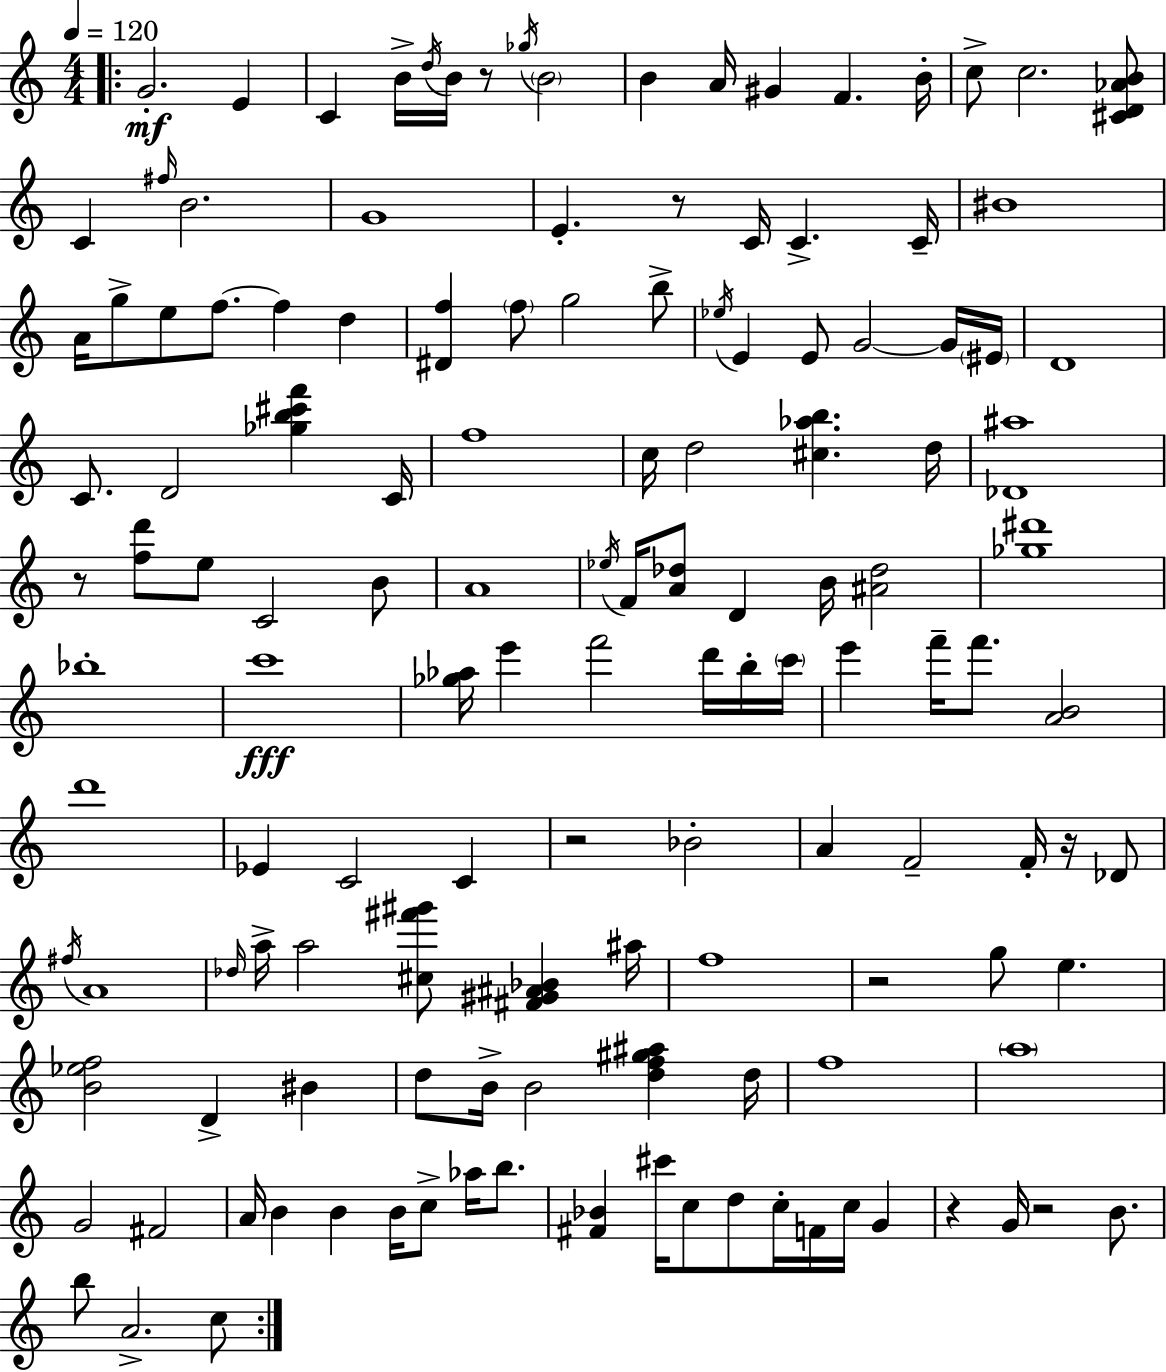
G4/h. E4/q C4/q B4/s {D5/s} B4/s R/e {Gb5/s} B4/h B4/q A4/s G#4/q F4/q. B4/s C5/e C5/h. [C#4,D4,Ab4,B4]/e C4/q {F#5/s} B4/h. G4/w E4/q. R/e C4/s C4/q. C4/s B#4/w A4/s G5/e E5/e F5/e. F5/q D5/q [D#4,F5]/q F5/e G5/h B5/e {Eb5/s} E4/q E4/e G4/h G4/s E#4/s D4/w C4/e. D4/h [Gb5,B5,C#6,F6]/q C4/s F5/w C5/s D5/h [C#5,Ab5,B5]/q. D5/s [Db4,A#5]/w R/e [F5,D6]/e E5/e C4/h B4/e A4/w {Eb5/s} F4/s [A4,Db5]/e D4/q B4/s [A#4,Db5]/h [Gb5,D#6]/w Bb5/w C6/w [Gb5,Ab5]/s E6/q F6/h D6/s B5/s C6/s E6/q F6/s F6/e. [A4,B4]/h D6/w Eb4/q C4/h C4/q R/h Bb4/h A4/q F4/h F4/s R/s Db4/e {F#5/s} A4/w {Db5/s} A5/s A5/h [C#5,F#6,G#6]/e [F#4,G#4,A#4,Bb4]/q A#5/s F5/w R/h G5/e E5/q. [B4,Eb5,F5]/h D4/q B#4/q D5/e B4/s B4/h [D5,F5,G#5,A#5]/q D5/s F5/w A5/w G4/h F#4/h A4/s B4/q B4/q B4/s C5/e Ab5/s B5/e. [F#4,Bb4]/q C#6/s C5/e D5/e C5/s F4/s C5/s G4/q R/q G4/s R/h B4/e. B5/e A4/h. C5/e